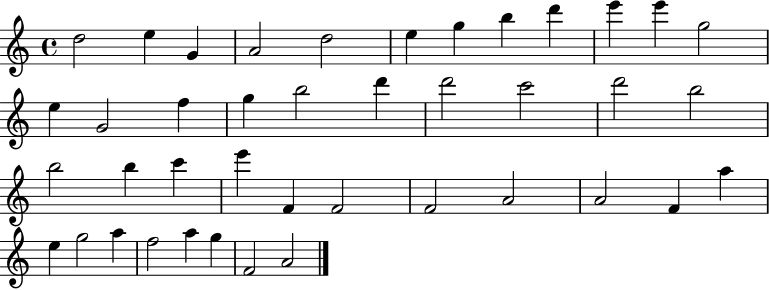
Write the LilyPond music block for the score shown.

{
  \clef treble
  \time 4/4
  \defaultTimeSignature
  \key c \major
  d''2 e''4 g'4 | a'2 d''2 | e''4 g''4 b''4 d'''4 | e'''4 e'''4 g''2 | \break e''4 g'2 f''4 | g''4 b''2 d'''4 | d'''2 c'''2 | d'''2 b''2 | \break b''2 b''4 c'''4 | e'''4 f'4 f'2 | f'2 a'2 | a'2 f'4 a''4 | \break e''4 g''2 a''4 | f''2 a''4 g''4 | f'2 a'2 | \bar "|."
}